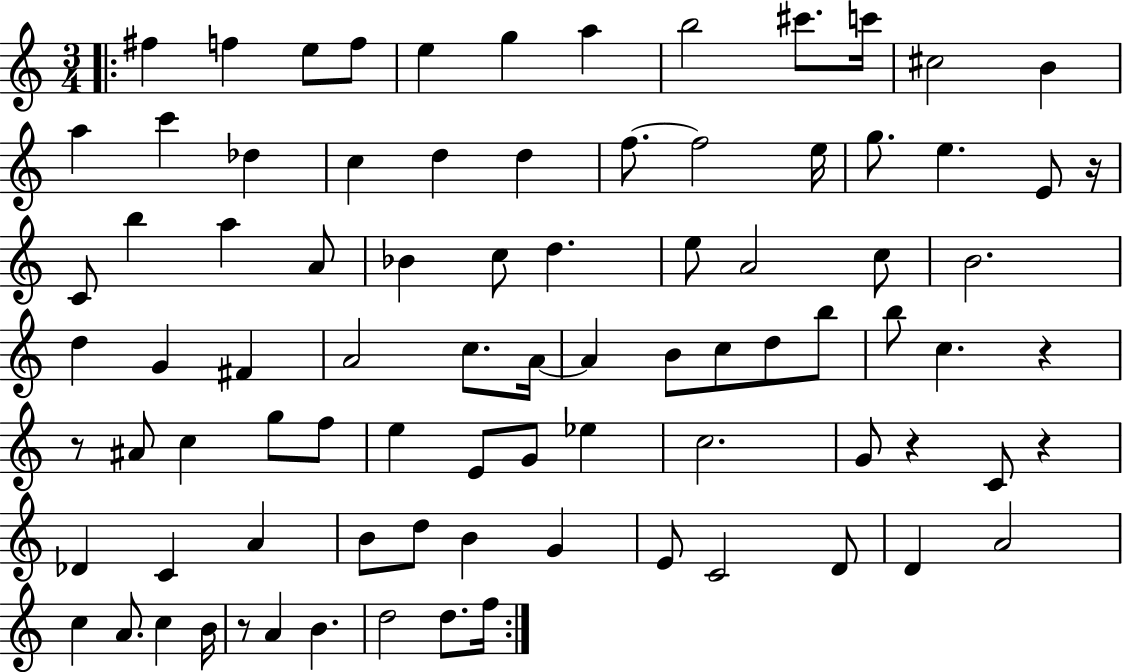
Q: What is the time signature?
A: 3/4